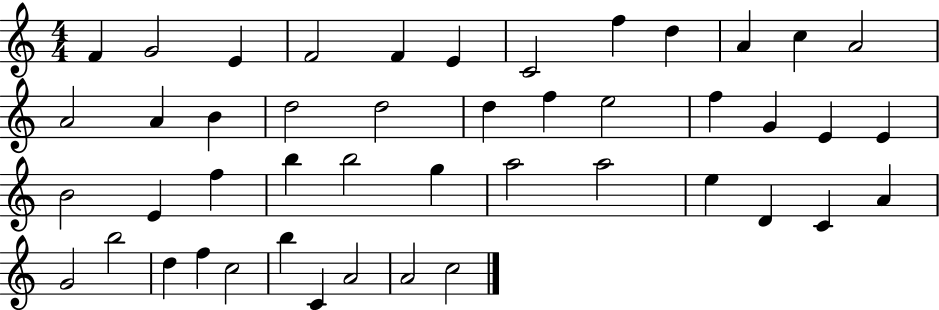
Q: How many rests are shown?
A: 0